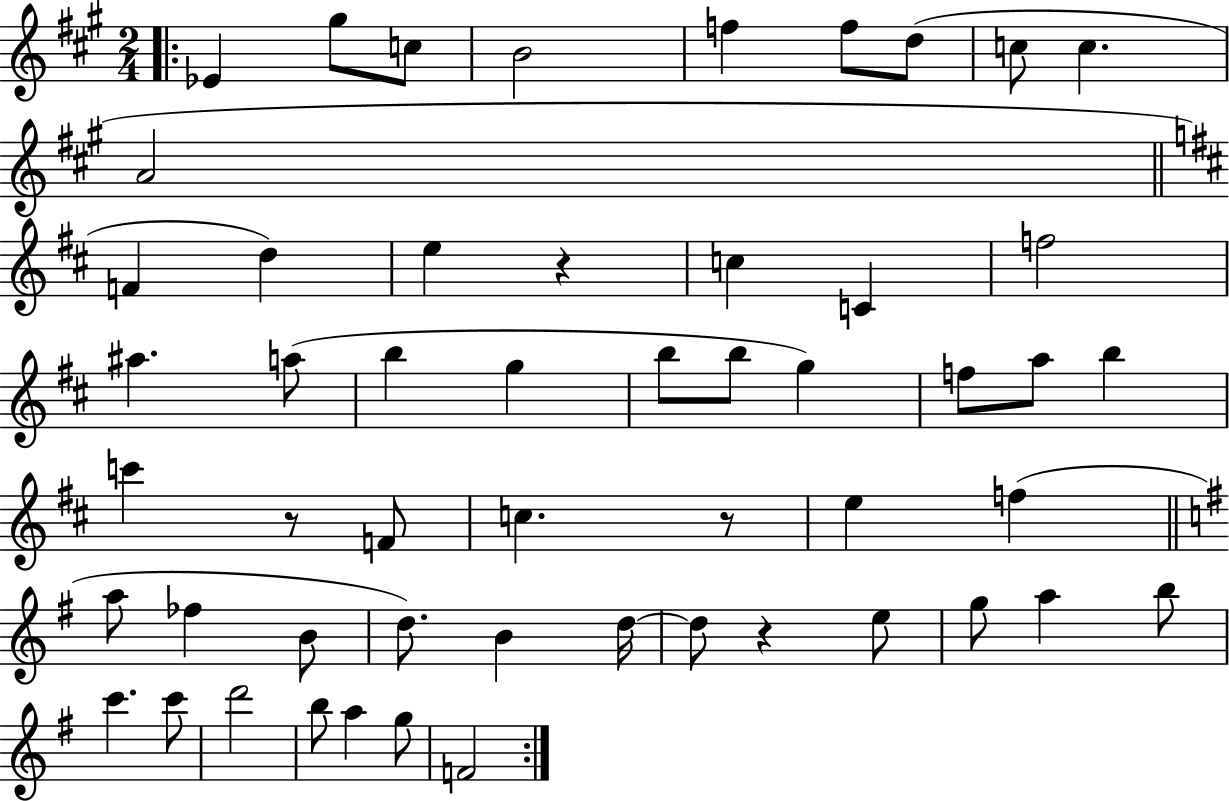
{
  \clef treble
  \numericTimeSignature
  \time 2/4
  \key a \major
  \repeat volta 2 { \bar ".|:" ees'4 gis''8 c''8 | b'2 | f''4 f''8 d''8( | c''8 c''4. | \break a'2 | \bar "||" \break \key d \major f'4 d''4) | e''4 r4 | c''4 c'4 | f''2 | \break ais''4. a''8( | b''4 g''4 | b''8 b''8 g''4) | f''8 a''8 b''4 | \break c'''4 r8 f'8 | c''4. r8 | e''4 f''4( | \bar "||" \break \key e \minor a''8 fes''4 b'8 | d''8.) b'4 d''16~ | d''8 r4 e''8 | g''8 a''4 b''8 | \break c'''4. c'''8 | d'''2 | b''8 a''4 g''8 | f'2 | \break }
}